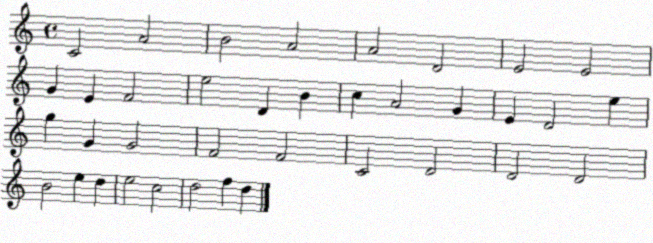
X:1
T:
M:C
L:1/8
K:C
C4 A4 | B4 A4 | A4 D4 | E4 E4 |
G2 E2 F4 | e4 D2 B2 | c2 A4 G2 | E2 D4 e2 |
g2 G2 G4 | F4 F4 | C4 D4 | D4 D4 |
B4 e2 d2 | e4 c4 | d4 f2 d2 |]